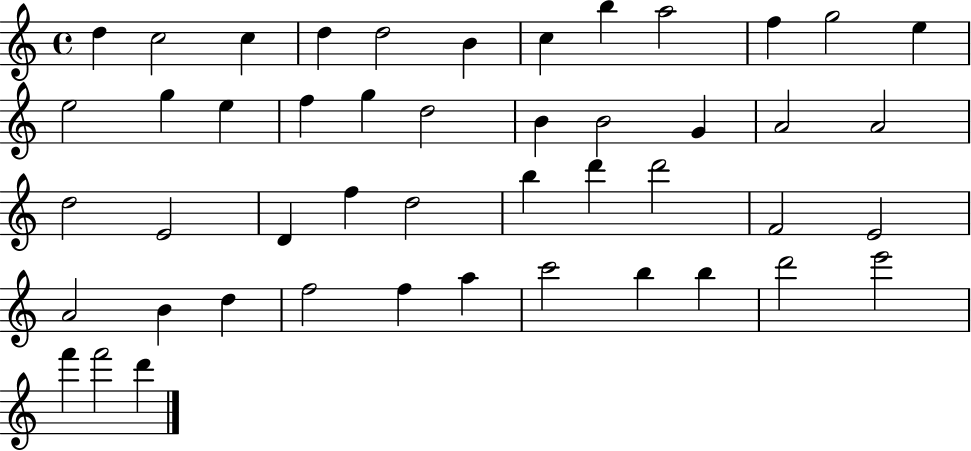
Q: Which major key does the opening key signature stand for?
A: C major